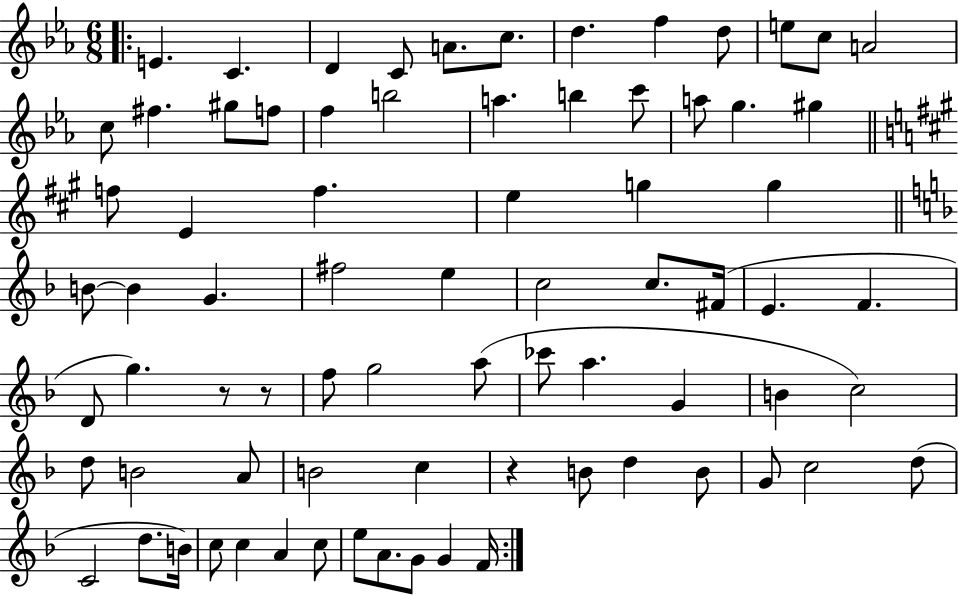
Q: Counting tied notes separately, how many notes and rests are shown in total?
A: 76